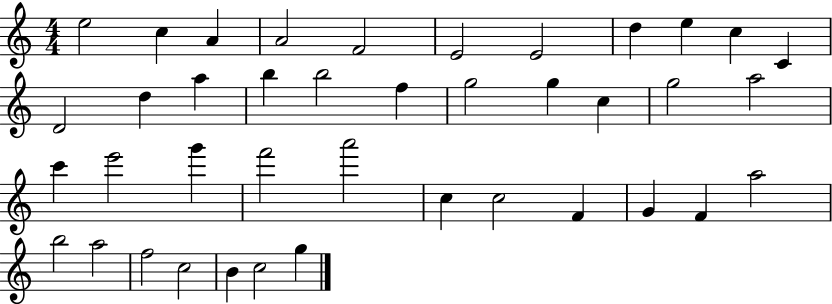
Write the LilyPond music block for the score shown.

{
  \clef treble
  \numericTimeSignature
  \time 4/4
  \key c \major
  e''2 c''4 a'4 | a'2 f'2 | e'2 e'2 | d''4 e''4 c''4 c'4 | \break d'2 d''4 a''4 | b''4 b''2 f''4 | g''2 g''4 c''4 | g''2 a''2 | \break c'''4 e'''2 g'''4 | f'''2 a'''2 | c''4 c''2 f'4 | g'4 f'4 a''2 | \break b''2 a''2 | f''2 c''2 | b'4 c''2 g''4 | \bar "|."
}